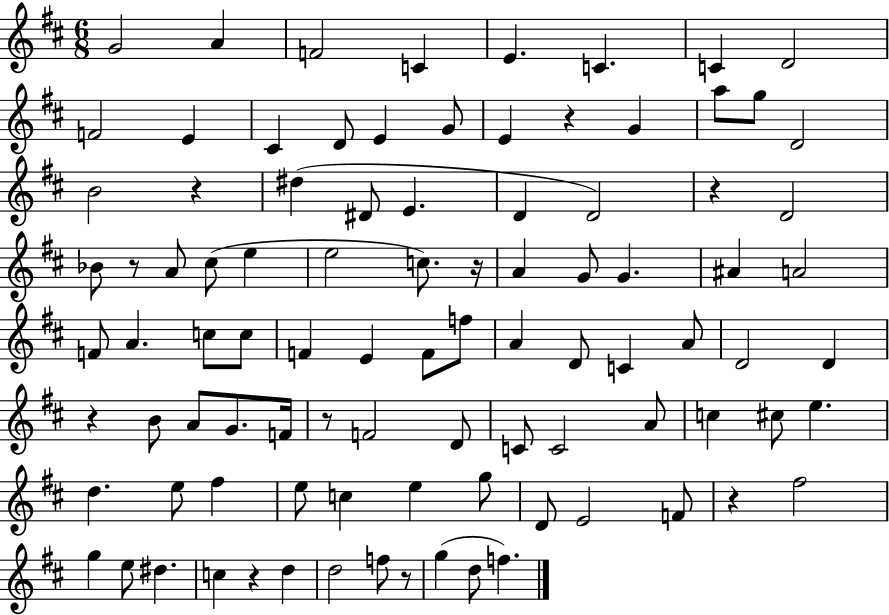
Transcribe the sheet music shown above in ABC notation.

X:1
T:
M:6/8
L:1/8
K:D
G4 A2 | =F4 =C2 | E3 =C3 | =C2 D4 |
=F4 E2 | C2 D E2 G | E2 z2 G2 | a g D4 |
B4 z2 | (^d2 ^D E3 | D2 D4) | z2 D4 |
_B z A (c e2 | e4 =c3/2) z/2 | A2 G G3 | ^A2 =A4 |
=F A3 =c =c | =F2 E2 =F =f | A2 D =C2 A | D4 D2 |
z2 B A G3/2 =F/2 | z =F4 D | =C =C4 A | =c2 ^c e3 |
d3 e f2 | e =c2 e2 g | D E4 =F | z2 f4 |
g2 e ^d3 | =c2 z2 d2 | d4 =f z | (g2 d =f3) |]